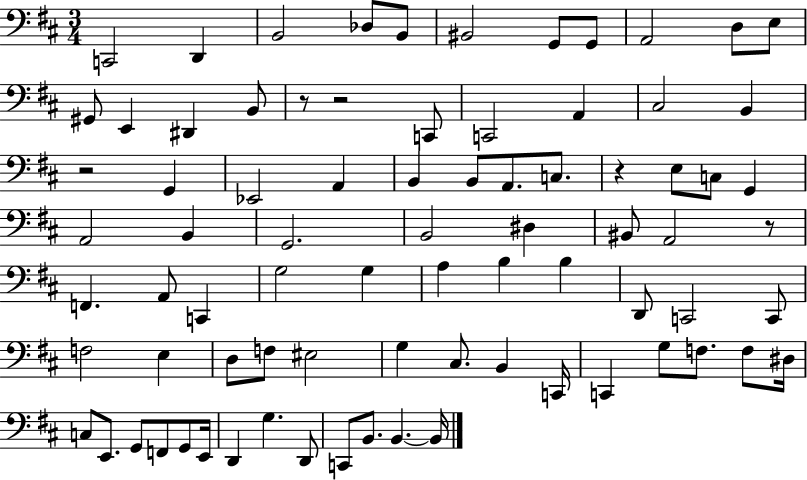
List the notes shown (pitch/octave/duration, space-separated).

C2/h D2/q B2/h Db3/e B2/e B#2/h G2/e G2/e A2/h D3/e E3/e G#2/e E2/q D#2/q B2/e R/e R/h C2/e C2/h A2/q C#3/h B2/q R/h G2/q Eb2/h A2/q B2/q B2/e A2/e. C3/e. R/q E3/e C3/e G2/q A2/h B2/q G2/h. B2/h D#3/q B#2/e A2/h R/e F2/q. A2/e C2/q G3/h G3/q A3/q B3/q B3/q D2/e C2/h C2/e F3/h E3/q D3/e F3/e E#3/h G3/q C#3/e. B2/q C2/s C2/q G3/e F3/e. F3/e D#3/s C3/e E2/e. G2/e F2/e G2/e E2/s D2/q G3/q. D2/e C2/e B2/e. B2/q. B2/s